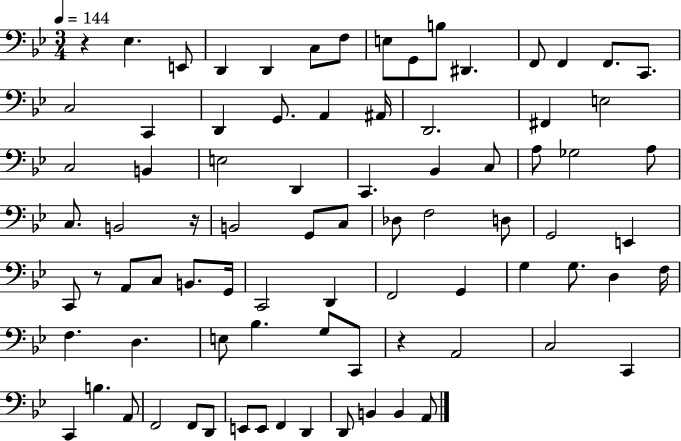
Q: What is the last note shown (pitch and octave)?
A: A2